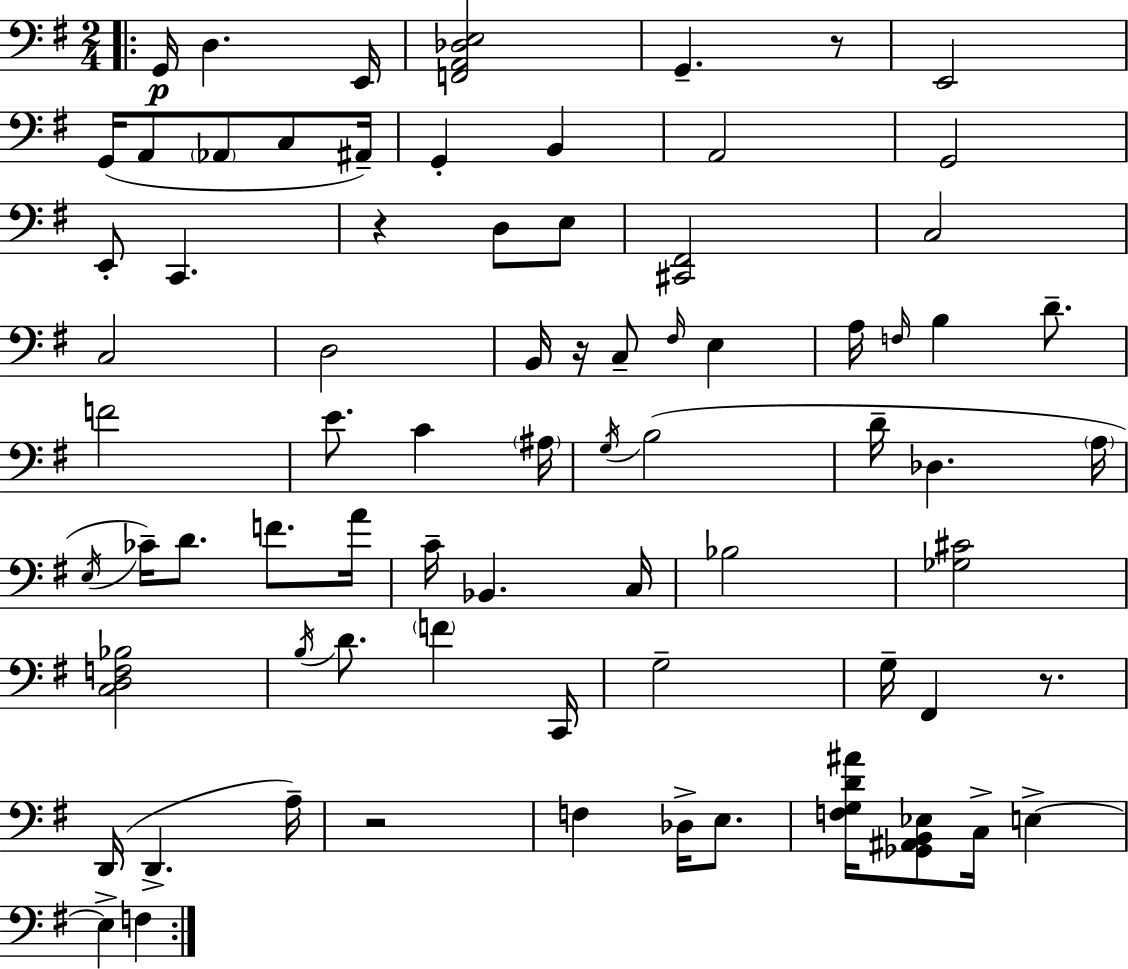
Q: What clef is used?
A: bass